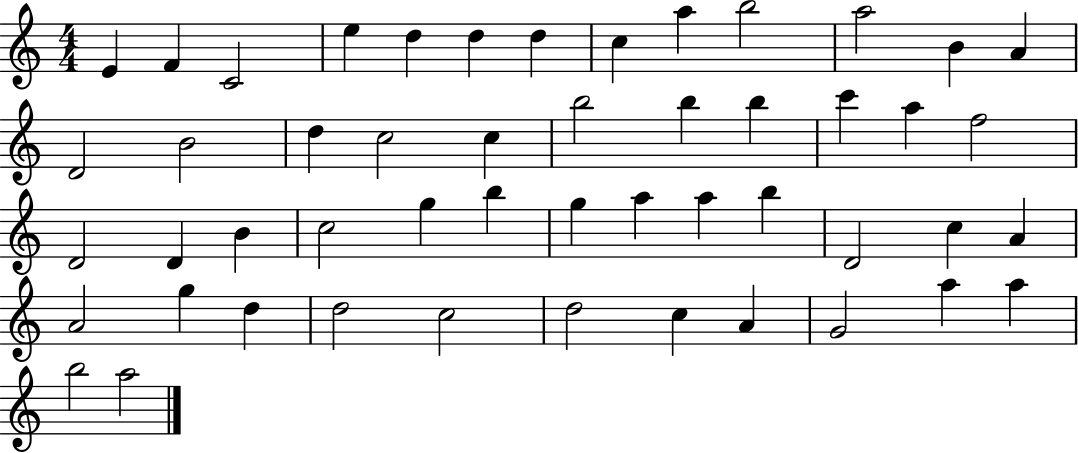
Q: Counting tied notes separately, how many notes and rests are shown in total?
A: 50